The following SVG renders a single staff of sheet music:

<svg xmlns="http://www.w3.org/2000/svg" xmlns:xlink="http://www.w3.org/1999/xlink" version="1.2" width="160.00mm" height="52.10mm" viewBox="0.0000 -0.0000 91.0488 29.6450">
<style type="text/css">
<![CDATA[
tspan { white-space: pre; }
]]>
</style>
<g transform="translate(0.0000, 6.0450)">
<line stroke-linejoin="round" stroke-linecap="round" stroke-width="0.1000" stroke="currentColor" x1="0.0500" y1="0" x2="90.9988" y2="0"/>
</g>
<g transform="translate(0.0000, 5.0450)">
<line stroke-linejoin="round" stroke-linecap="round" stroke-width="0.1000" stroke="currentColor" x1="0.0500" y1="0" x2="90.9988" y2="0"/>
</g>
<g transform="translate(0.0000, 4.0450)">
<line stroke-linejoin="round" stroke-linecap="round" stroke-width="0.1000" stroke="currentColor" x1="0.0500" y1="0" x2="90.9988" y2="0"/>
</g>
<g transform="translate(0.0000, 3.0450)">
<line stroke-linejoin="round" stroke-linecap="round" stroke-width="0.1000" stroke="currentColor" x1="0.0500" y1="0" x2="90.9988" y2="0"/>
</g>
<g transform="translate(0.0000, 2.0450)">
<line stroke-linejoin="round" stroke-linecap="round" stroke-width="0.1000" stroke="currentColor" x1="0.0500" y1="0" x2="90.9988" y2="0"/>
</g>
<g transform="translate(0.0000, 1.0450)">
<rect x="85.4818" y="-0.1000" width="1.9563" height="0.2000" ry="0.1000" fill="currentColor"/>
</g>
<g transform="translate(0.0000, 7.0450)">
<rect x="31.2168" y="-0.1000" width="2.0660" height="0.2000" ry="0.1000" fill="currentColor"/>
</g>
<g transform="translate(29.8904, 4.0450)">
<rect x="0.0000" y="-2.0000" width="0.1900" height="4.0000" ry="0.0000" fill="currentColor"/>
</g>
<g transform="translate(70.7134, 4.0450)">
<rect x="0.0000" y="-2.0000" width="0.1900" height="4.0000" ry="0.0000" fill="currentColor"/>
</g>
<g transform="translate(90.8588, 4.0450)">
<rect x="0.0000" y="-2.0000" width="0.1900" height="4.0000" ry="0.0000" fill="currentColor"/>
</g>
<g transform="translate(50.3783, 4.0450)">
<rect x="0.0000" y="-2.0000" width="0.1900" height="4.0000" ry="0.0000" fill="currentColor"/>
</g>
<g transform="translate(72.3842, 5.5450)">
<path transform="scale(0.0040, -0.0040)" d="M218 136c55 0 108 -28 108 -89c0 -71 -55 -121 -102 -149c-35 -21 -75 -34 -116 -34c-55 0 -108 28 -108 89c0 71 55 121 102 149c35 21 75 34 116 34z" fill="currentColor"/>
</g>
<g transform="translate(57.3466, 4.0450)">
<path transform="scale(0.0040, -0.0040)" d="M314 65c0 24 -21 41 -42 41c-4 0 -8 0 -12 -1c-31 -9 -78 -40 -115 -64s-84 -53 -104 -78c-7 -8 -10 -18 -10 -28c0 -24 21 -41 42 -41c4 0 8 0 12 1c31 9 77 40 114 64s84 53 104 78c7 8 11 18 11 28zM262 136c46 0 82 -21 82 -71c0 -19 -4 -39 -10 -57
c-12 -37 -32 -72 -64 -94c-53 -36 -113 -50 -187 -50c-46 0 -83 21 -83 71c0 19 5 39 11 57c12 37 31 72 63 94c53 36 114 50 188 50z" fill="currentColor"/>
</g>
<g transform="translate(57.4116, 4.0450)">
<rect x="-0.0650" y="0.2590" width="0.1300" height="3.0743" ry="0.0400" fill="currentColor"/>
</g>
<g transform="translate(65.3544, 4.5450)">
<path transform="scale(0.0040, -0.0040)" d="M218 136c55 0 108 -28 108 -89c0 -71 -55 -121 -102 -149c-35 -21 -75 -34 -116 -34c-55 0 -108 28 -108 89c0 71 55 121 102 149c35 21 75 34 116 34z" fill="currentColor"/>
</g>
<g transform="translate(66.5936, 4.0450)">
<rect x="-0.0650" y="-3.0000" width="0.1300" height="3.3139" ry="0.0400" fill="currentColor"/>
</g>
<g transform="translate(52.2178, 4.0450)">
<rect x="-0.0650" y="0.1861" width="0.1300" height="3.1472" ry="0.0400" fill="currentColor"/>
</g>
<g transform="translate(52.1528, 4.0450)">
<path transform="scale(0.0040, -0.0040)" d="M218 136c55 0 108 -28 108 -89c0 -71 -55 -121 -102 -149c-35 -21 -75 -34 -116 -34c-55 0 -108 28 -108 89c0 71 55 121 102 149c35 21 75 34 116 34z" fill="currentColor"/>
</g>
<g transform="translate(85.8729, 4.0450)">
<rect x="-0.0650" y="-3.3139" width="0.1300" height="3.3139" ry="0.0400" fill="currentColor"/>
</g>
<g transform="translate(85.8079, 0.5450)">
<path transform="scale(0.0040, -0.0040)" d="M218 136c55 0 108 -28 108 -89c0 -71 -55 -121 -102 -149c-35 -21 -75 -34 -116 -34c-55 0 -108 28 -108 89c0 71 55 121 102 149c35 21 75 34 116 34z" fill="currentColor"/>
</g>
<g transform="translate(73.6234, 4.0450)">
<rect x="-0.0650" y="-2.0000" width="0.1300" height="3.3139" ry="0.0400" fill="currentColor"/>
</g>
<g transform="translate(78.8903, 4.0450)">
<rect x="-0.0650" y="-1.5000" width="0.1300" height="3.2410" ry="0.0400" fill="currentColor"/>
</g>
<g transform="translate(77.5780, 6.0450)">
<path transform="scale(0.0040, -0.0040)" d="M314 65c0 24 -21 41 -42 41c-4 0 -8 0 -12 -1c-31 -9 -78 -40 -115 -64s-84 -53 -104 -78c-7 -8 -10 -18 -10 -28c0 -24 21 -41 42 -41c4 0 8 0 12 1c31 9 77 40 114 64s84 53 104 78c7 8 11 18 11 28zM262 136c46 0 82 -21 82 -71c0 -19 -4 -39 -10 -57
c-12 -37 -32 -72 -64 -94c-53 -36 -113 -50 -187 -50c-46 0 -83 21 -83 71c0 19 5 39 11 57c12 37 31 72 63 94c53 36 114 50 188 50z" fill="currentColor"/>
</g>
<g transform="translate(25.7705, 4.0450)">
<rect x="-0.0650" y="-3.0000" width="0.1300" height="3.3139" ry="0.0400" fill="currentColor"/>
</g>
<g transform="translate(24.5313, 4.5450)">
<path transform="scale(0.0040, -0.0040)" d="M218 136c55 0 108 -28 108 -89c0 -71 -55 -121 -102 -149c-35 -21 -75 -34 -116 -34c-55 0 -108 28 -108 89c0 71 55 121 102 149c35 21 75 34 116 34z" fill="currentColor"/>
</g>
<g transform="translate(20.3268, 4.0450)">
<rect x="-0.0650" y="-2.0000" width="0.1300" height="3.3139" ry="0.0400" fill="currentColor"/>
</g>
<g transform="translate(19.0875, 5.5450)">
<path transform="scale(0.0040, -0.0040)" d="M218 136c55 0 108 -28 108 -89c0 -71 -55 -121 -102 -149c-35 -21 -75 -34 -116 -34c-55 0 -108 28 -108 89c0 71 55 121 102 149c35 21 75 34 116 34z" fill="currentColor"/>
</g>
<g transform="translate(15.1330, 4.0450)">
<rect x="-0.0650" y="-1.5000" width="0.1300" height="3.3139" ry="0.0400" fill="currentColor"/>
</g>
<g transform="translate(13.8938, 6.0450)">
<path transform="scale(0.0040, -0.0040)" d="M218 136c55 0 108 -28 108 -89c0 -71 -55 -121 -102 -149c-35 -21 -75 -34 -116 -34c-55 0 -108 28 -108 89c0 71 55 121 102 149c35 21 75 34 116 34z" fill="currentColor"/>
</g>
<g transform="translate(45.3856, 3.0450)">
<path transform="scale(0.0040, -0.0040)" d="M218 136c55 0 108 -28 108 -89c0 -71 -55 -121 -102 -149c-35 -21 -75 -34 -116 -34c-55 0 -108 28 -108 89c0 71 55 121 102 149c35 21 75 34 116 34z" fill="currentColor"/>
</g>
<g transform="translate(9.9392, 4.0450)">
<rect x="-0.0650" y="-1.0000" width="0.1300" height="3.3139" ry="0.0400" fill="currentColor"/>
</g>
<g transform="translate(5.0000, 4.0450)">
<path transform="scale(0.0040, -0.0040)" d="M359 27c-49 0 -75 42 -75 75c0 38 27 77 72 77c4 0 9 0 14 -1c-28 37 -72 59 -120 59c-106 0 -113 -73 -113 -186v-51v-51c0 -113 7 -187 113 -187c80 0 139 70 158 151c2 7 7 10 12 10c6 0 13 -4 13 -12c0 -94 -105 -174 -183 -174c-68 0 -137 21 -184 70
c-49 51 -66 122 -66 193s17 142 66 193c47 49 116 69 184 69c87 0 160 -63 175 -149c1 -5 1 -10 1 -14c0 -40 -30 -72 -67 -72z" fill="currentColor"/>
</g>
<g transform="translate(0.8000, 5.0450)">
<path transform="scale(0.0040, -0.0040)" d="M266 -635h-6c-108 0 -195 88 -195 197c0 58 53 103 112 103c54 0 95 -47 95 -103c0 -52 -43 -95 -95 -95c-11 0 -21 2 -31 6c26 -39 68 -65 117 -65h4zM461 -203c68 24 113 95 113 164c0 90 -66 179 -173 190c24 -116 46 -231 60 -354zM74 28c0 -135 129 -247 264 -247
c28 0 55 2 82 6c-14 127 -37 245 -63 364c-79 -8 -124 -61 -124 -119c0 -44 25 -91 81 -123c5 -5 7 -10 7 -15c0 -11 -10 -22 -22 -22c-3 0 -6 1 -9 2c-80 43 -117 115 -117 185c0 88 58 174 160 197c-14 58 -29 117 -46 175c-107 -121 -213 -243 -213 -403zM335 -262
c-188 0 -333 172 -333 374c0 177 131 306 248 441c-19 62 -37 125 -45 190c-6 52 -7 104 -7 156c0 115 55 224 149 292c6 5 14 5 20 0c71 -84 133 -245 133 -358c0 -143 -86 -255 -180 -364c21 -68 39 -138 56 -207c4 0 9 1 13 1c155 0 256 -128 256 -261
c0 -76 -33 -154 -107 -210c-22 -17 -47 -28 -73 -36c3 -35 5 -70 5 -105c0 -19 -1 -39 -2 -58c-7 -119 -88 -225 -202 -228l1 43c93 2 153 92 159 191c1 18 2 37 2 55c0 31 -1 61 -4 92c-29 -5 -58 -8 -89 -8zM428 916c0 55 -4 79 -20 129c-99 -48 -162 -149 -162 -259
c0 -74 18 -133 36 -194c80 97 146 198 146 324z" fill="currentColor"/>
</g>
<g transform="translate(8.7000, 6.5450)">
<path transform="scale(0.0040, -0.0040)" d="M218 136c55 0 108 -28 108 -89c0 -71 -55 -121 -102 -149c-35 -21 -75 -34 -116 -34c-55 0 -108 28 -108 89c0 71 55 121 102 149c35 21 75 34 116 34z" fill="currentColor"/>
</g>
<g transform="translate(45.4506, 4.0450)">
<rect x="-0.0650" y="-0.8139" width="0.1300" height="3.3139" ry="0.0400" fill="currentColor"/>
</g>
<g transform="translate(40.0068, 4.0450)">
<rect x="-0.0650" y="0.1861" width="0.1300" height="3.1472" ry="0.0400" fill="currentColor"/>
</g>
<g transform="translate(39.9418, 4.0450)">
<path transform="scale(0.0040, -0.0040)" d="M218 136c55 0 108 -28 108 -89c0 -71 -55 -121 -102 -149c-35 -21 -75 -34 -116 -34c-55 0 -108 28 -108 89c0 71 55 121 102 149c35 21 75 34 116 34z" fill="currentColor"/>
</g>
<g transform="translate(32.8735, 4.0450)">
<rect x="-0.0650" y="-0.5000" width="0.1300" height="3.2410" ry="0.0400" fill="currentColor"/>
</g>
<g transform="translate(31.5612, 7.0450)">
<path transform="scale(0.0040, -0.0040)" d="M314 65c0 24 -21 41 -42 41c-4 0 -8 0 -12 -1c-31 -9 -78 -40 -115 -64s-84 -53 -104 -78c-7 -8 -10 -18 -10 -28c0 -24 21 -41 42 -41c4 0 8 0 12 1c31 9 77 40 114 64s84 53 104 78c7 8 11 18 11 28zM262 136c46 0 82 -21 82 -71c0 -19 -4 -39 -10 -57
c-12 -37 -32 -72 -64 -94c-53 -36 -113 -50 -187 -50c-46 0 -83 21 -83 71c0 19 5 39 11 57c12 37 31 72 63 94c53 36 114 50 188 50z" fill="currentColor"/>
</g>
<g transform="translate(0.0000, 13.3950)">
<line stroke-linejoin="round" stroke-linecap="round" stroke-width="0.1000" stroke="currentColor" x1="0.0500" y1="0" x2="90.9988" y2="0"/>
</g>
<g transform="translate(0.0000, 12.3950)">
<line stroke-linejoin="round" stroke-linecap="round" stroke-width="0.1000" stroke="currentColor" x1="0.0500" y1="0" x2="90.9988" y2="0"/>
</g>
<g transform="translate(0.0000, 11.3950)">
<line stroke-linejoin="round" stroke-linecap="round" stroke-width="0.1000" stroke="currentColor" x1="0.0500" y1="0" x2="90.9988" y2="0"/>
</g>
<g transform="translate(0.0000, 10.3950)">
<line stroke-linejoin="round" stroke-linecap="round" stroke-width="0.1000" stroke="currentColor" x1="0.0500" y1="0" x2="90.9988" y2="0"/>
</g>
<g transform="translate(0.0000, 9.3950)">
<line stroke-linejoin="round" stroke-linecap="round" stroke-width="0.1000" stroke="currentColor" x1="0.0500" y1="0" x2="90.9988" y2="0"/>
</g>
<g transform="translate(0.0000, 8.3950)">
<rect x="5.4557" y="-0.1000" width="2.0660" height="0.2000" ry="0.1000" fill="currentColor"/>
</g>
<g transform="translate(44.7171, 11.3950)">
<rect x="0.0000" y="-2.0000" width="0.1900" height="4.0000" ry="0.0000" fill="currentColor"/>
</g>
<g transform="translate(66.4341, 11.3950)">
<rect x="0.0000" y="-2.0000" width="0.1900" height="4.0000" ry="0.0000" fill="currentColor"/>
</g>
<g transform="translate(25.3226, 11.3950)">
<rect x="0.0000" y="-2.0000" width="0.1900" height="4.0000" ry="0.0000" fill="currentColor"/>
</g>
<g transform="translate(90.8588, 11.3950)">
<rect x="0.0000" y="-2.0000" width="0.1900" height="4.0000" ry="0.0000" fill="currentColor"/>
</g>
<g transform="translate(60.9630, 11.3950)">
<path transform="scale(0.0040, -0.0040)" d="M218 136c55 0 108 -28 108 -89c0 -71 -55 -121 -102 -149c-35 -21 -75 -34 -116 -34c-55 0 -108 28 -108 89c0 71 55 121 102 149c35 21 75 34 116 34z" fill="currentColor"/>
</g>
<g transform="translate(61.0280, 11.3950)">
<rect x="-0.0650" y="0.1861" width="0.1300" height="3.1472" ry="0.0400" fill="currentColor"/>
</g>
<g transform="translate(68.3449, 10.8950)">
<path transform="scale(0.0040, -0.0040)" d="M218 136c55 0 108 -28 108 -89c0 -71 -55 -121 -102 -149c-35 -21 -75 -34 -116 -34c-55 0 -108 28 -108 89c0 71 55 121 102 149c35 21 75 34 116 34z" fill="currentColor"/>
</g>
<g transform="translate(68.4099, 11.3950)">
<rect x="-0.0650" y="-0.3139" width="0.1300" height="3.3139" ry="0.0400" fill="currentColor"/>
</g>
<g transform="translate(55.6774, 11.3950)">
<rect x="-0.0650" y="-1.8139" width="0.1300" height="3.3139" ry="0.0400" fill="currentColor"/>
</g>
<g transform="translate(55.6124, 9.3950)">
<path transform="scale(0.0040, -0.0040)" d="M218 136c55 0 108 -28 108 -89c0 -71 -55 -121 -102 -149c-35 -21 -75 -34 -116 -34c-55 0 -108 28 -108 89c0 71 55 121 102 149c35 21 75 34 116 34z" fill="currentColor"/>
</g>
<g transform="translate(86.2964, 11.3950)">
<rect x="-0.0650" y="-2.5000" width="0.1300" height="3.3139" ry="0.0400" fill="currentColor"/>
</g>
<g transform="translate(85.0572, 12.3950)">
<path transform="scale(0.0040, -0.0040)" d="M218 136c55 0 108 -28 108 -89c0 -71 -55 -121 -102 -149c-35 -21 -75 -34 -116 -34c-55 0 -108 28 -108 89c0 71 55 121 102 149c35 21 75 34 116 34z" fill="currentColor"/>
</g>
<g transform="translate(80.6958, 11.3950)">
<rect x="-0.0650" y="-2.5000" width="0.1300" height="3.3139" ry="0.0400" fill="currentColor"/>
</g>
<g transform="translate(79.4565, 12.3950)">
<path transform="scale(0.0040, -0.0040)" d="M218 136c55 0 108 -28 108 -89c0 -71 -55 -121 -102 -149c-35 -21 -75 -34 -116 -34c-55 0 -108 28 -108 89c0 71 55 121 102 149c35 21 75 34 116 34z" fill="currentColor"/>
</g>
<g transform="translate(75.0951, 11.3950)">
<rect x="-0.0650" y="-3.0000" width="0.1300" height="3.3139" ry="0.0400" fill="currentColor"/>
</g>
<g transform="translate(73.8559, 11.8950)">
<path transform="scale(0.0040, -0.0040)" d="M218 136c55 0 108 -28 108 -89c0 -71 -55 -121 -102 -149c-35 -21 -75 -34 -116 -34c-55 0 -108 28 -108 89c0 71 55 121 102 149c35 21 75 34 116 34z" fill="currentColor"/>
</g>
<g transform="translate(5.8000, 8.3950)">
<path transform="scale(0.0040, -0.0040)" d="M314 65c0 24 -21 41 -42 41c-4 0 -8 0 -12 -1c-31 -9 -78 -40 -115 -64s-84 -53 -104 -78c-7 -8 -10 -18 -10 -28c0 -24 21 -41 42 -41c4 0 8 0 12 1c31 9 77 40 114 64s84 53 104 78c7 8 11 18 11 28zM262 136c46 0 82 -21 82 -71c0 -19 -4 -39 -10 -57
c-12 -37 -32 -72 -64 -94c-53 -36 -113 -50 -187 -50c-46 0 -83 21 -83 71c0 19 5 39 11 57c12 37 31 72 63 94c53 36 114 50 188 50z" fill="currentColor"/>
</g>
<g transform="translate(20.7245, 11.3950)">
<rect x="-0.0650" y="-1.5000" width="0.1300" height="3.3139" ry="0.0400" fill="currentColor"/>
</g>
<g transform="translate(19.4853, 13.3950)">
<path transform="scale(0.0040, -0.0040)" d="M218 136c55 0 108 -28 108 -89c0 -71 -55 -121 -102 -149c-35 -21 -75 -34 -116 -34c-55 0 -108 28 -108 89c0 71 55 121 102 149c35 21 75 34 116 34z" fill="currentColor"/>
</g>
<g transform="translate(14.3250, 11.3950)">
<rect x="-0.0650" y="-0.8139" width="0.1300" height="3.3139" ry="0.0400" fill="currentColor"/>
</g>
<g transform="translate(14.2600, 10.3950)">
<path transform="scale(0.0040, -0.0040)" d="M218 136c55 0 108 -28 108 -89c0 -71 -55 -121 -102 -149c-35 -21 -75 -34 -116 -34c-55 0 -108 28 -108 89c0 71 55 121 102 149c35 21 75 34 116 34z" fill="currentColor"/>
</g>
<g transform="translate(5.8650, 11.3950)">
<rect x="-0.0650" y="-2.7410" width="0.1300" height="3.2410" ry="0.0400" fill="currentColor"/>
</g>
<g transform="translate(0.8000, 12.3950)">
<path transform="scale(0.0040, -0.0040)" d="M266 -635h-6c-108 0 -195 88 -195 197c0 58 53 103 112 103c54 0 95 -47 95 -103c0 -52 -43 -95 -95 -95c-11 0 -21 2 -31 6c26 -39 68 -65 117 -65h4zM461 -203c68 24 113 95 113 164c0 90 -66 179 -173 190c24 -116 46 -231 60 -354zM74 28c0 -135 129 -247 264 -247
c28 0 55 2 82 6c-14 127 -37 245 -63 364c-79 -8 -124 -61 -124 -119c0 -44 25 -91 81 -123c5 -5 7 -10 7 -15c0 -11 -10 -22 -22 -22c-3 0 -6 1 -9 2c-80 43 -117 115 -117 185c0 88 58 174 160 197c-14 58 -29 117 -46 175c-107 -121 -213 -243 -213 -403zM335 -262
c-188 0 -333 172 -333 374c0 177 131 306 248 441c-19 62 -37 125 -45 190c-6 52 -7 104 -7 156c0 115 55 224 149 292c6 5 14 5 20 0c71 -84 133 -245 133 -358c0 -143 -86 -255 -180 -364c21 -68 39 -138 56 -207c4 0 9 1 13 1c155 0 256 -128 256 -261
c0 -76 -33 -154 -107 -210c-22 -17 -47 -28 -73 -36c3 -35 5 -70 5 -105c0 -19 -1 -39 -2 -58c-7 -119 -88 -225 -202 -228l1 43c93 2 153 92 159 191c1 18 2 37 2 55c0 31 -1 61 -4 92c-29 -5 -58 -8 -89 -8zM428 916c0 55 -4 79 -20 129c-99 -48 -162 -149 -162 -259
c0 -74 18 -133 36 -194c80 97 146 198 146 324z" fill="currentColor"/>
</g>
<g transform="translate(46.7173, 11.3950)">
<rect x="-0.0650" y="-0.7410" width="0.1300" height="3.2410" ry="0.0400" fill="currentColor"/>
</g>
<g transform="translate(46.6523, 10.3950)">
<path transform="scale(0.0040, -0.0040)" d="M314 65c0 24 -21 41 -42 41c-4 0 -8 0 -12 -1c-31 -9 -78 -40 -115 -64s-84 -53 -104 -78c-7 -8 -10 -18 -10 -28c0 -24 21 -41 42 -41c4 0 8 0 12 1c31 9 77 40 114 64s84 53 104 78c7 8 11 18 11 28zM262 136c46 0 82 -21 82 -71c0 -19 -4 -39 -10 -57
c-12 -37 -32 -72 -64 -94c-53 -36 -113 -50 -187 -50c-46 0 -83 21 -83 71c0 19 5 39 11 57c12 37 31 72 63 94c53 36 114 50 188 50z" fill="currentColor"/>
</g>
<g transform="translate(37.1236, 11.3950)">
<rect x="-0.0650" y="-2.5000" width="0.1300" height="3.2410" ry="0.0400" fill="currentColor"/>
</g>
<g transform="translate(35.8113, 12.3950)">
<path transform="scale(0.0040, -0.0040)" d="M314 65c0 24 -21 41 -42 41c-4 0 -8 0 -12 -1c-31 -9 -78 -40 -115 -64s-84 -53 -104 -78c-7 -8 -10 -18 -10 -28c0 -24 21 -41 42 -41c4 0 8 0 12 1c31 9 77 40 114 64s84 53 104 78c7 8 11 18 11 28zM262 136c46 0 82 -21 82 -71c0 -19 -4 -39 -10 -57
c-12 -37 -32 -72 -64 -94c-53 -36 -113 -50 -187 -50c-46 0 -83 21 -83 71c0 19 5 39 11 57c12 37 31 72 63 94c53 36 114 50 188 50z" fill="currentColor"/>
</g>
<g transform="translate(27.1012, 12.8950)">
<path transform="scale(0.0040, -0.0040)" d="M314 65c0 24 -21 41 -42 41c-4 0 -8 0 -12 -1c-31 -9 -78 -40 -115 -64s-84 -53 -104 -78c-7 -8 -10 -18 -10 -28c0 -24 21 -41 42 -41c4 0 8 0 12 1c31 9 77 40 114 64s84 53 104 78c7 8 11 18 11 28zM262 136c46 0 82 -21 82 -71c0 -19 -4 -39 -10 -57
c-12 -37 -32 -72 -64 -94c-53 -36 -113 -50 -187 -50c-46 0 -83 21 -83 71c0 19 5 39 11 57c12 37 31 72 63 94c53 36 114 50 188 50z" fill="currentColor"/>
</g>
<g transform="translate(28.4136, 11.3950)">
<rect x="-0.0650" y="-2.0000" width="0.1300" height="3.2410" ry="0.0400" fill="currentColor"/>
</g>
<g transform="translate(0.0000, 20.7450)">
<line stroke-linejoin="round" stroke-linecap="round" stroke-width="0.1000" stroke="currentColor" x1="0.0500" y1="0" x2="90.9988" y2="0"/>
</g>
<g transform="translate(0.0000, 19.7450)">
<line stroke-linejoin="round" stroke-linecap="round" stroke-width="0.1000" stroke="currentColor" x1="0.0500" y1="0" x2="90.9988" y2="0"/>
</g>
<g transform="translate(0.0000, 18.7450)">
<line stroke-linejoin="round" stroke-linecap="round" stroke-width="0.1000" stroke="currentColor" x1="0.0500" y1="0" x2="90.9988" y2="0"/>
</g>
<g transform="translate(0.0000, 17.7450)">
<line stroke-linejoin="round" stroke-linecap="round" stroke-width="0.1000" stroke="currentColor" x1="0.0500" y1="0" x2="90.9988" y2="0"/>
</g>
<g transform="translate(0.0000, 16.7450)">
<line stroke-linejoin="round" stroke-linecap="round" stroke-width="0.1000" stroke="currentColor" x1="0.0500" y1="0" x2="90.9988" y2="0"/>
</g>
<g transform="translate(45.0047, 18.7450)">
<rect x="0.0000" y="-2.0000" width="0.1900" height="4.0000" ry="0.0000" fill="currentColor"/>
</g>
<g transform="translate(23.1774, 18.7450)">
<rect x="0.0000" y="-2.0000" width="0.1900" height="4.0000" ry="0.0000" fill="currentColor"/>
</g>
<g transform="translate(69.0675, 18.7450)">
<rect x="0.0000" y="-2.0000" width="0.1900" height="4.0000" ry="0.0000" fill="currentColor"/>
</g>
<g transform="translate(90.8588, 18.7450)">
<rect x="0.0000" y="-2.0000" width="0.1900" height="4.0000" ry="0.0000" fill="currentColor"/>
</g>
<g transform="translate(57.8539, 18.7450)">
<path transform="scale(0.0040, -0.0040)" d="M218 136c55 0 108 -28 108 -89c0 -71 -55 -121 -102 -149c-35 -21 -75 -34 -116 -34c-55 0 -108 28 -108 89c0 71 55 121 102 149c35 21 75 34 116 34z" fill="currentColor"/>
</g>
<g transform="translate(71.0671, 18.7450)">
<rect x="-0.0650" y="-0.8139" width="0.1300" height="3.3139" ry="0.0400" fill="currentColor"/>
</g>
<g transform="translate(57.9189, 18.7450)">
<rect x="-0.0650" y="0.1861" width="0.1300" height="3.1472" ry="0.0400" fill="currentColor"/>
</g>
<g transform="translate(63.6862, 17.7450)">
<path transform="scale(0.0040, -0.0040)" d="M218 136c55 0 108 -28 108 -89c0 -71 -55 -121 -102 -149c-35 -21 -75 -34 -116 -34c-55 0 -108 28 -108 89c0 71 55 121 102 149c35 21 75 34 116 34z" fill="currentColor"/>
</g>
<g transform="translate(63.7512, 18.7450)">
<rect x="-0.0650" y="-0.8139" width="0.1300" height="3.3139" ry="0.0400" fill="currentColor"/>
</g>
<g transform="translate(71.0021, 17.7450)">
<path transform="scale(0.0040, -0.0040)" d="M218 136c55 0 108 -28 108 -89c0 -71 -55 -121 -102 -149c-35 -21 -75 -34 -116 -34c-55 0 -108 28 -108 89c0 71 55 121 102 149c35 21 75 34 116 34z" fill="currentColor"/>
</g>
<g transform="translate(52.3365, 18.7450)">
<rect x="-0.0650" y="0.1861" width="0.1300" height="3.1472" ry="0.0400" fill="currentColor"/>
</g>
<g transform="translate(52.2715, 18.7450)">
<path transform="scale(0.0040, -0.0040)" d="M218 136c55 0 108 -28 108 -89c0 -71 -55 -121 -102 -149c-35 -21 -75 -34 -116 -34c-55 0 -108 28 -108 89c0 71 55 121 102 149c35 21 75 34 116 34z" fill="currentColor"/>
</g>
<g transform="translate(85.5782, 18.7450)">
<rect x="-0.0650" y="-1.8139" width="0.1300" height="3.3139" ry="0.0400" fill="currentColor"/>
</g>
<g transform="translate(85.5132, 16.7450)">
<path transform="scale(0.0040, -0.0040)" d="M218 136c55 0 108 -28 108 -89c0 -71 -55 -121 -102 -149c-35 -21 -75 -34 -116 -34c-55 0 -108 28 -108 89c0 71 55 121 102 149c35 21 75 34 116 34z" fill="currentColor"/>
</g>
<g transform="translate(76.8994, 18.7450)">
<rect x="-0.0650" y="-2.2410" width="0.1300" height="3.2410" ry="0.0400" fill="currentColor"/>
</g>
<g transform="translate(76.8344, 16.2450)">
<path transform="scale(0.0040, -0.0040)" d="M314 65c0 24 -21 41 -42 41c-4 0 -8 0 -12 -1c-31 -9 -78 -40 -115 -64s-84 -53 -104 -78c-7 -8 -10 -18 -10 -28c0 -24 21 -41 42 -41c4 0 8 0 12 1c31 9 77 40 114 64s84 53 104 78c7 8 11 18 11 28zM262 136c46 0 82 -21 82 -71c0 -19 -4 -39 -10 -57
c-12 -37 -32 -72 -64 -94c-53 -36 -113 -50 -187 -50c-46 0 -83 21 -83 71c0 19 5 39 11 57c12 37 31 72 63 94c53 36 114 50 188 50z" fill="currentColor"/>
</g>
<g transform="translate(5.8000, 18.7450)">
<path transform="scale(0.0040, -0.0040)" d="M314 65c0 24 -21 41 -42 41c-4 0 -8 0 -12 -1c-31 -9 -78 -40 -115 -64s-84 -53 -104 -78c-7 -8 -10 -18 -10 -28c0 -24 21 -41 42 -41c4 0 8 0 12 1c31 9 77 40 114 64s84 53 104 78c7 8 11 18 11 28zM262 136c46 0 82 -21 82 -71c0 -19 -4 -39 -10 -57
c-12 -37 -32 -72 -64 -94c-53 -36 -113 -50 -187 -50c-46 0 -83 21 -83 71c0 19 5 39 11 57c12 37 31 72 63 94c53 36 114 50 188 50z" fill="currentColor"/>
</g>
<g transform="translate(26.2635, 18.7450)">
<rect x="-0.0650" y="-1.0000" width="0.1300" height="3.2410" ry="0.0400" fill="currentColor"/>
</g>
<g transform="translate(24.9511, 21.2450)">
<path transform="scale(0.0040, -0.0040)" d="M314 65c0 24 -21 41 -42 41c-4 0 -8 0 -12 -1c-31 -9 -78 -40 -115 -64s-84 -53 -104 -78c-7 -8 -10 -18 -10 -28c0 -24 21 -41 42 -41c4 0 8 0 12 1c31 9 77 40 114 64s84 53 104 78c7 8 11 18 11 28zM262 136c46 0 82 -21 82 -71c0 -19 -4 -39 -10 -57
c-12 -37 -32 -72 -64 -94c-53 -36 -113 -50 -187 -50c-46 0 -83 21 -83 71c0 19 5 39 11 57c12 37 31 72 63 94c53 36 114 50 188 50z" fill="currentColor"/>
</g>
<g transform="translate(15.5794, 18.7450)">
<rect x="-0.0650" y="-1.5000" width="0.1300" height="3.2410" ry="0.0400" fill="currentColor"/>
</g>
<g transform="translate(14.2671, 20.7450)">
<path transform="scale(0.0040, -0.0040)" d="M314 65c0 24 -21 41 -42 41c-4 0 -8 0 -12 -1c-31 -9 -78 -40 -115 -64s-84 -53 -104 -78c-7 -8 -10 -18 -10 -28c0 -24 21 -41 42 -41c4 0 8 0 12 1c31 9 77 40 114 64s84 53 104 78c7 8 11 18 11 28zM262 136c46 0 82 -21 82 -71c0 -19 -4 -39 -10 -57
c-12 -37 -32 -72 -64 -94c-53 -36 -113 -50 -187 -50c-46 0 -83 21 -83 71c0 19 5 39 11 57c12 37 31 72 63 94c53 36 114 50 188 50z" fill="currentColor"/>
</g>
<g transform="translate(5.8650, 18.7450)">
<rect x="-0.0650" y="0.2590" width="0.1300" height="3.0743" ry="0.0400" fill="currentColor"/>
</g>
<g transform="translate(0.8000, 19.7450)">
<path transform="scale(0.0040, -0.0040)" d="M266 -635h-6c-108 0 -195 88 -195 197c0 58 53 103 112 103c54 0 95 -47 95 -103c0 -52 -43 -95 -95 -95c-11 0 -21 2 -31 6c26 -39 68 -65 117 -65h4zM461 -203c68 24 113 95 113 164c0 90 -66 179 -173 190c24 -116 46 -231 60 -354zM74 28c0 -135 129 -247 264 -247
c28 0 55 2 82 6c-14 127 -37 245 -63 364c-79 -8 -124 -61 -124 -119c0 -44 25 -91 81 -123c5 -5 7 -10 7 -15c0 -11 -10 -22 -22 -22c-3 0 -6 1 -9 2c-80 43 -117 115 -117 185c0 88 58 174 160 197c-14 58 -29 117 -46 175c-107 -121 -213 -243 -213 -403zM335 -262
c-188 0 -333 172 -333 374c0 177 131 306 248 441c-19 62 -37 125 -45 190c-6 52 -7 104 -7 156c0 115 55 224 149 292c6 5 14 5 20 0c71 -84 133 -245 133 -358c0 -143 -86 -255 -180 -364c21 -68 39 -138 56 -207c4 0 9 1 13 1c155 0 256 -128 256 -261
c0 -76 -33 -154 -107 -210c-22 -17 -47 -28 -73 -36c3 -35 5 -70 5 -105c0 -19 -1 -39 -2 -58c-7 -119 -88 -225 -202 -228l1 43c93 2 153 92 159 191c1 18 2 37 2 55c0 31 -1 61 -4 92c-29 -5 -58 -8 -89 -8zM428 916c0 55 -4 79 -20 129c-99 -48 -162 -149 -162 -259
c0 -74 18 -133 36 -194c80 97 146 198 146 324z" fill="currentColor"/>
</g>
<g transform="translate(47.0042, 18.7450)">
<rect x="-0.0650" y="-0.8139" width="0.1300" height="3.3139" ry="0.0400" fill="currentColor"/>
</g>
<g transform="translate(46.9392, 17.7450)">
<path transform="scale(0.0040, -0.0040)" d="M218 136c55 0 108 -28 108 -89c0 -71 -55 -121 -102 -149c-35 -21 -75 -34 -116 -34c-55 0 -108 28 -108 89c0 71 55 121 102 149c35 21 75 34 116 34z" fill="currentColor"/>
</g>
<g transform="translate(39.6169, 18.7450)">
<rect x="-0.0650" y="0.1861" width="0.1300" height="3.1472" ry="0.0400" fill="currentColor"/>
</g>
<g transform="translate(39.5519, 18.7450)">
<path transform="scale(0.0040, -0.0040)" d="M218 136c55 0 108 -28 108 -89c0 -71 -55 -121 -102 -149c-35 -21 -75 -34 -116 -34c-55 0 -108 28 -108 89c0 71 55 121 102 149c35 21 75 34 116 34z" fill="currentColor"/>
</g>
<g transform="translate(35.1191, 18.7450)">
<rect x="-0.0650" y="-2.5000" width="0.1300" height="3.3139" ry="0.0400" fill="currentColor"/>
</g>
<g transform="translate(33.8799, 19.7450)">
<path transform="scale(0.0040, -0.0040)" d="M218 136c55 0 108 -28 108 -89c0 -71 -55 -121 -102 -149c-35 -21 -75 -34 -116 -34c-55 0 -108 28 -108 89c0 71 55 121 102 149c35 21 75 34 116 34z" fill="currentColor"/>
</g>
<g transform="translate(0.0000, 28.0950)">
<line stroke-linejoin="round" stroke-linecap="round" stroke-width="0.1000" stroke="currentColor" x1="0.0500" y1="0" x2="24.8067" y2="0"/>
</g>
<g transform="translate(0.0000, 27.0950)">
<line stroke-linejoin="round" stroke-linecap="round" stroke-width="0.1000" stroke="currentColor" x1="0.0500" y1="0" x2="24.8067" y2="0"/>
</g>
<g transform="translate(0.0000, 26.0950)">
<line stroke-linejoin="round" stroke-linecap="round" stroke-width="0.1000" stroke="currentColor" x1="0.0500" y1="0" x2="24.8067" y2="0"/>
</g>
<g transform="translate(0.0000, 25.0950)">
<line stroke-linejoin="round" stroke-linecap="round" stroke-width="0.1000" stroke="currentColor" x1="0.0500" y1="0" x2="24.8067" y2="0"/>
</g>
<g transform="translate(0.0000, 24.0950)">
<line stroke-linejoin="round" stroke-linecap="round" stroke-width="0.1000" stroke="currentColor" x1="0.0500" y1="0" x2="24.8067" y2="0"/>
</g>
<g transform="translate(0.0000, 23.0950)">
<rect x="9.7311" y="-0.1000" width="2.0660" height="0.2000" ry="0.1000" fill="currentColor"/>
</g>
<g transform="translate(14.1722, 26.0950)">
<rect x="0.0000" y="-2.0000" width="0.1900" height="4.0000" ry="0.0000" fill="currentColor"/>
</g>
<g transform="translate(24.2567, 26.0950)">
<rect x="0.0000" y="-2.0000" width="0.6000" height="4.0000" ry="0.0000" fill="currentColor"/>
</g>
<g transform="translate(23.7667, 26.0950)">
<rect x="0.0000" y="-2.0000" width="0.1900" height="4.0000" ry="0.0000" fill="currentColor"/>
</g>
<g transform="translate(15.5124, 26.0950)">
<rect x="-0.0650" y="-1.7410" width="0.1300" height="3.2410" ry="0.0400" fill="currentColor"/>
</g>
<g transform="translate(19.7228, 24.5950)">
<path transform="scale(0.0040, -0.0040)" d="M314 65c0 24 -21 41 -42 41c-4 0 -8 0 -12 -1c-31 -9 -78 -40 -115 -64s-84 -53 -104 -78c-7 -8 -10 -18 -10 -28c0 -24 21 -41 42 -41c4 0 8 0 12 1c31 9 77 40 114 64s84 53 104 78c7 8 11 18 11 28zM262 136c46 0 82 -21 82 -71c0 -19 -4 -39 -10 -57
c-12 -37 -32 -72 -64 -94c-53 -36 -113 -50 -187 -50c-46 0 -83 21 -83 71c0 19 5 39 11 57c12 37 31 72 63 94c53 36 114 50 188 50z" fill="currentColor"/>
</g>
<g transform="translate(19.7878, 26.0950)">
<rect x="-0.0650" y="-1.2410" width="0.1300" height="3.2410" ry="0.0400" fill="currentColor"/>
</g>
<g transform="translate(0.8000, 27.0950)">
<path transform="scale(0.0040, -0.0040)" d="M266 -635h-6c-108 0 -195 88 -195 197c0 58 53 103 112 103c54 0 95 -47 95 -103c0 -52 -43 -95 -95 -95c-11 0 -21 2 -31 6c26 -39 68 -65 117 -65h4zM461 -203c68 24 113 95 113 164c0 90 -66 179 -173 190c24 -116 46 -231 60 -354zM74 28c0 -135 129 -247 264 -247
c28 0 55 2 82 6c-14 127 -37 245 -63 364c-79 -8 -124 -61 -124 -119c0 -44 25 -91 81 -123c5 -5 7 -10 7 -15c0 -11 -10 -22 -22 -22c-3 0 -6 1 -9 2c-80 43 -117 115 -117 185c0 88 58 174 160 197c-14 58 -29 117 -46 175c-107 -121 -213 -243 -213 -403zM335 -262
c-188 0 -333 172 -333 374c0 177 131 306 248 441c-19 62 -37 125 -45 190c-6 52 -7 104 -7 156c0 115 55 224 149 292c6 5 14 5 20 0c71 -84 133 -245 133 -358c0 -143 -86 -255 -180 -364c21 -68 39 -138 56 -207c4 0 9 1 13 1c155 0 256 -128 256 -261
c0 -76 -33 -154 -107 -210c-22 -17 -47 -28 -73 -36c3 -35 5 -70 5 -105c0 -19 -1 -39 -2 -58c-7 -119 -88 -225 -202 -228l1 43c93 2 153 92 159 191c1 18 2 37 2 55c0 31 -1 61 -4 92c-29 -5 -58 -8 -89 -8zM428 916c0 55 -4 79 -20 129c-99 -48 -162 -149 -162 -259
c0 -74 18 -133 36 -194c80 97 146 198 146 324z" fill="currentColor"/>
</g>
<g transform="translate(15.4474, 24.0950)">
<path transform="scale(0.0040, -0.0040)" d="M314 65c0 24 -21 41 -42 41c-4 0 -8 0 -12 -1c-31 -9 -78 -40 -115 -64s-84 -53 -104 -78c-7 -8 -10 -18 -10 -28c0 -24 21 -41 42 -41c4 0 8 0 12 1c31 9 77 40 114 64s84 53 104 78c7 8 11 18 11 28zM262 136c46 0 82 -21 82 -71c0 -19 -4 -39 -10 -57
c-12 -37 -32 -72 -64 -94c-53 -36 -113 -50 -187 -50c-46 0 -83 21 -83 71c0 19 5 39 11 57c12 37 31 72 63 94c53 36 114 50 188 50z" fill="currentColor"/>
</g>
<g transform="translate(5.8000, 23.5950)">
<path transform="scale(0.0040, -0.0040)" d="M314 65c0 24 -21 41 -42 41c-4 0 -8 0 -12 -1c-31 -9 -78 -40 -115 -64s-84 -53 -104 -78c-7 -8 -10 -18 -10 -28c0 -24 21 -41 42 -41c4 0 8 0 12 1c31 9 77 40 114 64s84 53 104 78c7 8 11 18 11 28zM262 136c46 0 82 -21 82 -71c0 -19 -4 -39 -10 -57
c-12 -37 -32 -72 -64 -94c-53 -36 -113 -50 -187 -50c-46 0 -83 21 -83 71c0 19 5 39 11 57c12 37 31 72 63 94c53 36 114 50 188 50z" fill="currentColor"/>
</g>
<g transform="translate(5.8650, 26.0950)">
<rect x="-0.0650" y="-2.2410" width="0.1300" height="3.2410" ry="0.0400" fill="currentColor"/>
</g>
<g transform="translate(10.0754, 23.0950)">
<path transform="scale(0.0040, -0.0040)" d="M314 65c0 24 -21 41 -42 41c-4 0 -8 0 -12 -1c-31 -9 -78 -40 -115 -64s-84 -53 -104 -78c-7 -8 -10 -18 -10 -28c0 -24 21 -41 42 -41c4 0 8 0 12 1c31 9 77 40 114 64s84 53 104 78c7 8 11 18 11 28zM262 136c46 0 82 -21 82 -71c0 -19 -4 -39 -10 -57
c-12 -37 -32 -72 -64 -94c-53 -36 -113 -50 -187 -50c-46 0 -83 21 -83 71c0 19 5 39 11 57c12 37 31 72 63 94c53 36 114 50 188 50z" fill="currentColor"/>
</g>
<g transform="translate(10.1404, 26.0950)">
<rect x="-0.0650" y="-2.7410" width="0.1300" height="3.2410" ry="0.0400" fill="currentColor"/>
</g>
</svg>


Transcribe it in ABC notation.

X:1
T:
M:C
L:1/8
K:C
D2 E2 F2 A2 | C4 B2 d2 | B2 B4 A2 | F2 E4 b2 |
a4 d2 E2 | F4 G4 | d4 f2 B2 | c2 A2 G2 G2 |
B4 E4 | D4 G2 B2 | d2 B2 B2 d2 | d2 g4 f2 |
g4 a4 | f4 e4 |]